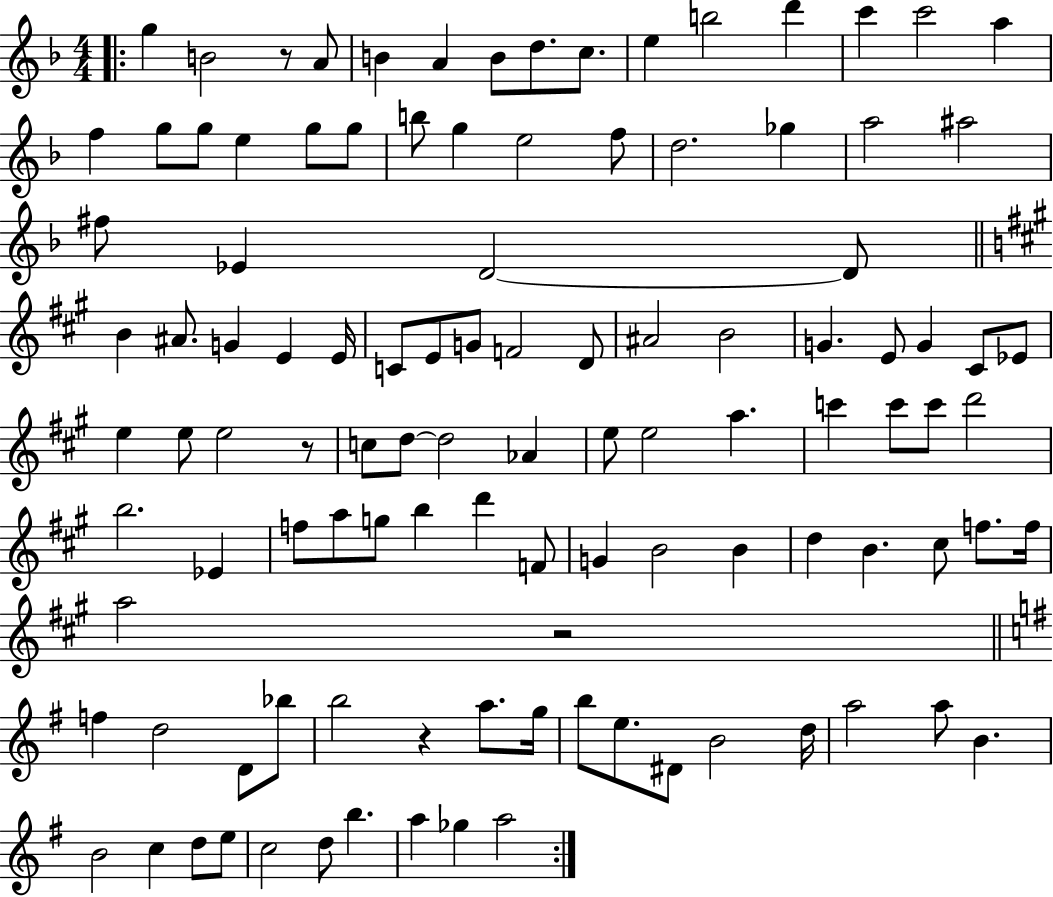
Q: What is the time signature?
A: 4/4